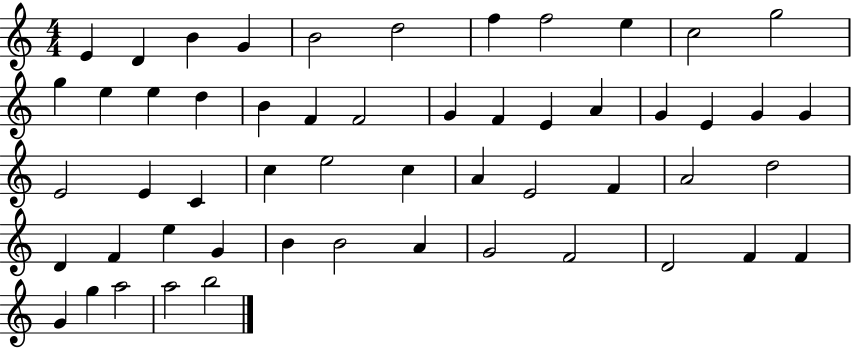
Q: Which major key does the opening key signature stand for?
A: C major